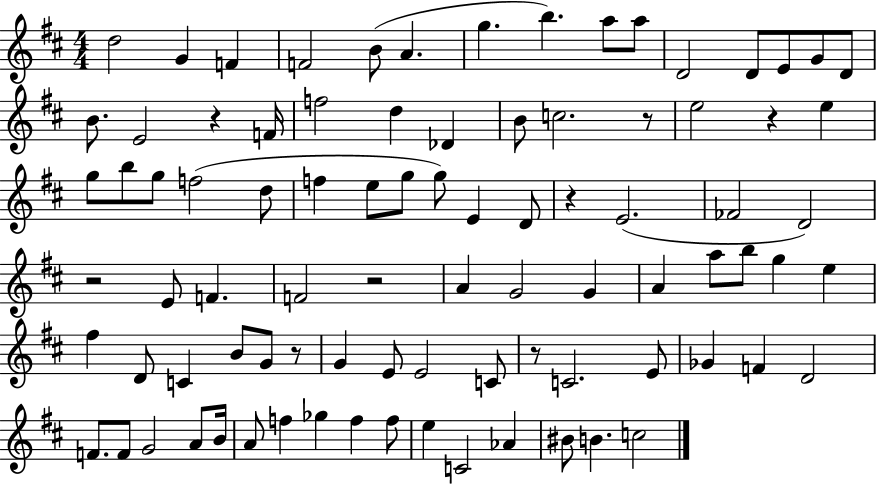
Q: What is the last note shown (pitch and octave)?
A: C5